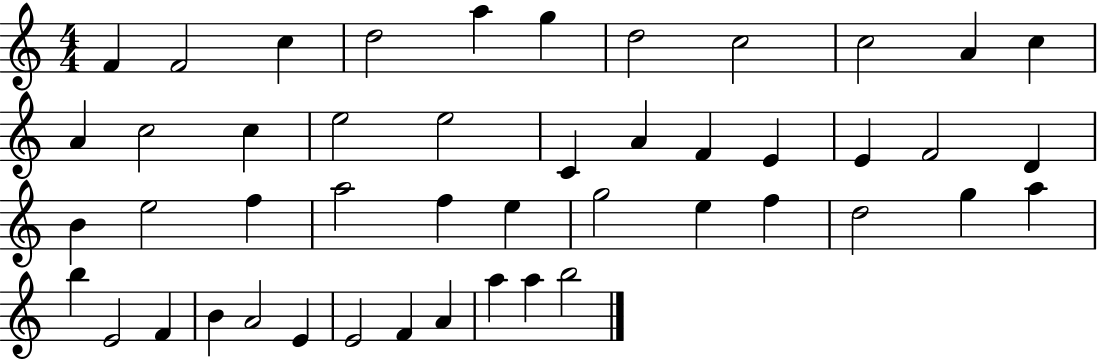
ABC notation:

X:1
T:
M:4/4
L:1/8
K:C
F2 F4 c2 | d4 a2 g2 | d4 c4 | c4 A2 c2 |
A2 c4 c2 | e4 e4 | C2 A2 F2 E2 | E2 F4 D2 |
B2 e4 f2 | a4 f2 e2 | g4 e2 f2 | d4 g2 a2 |
b2 E4 F2 | B2 A4 E2 | E4 F2 A2 | a2 a2 b4 |]